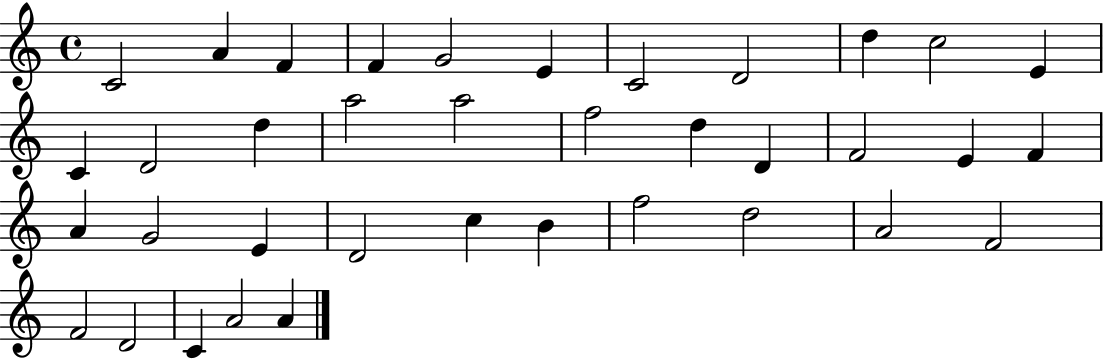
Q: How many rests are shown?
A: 0